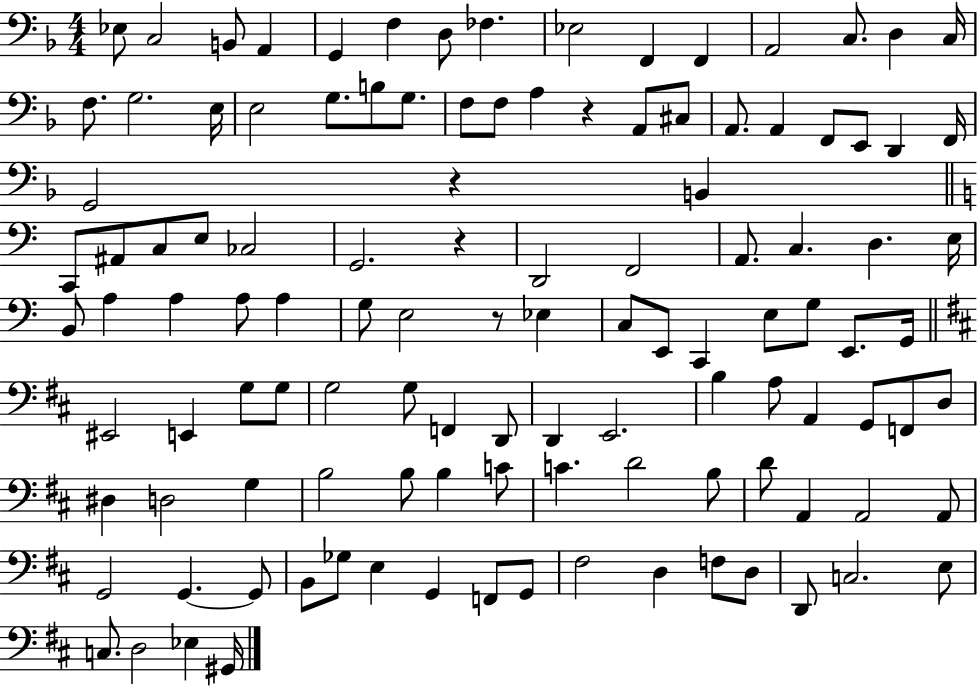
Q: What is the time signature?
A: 4/4